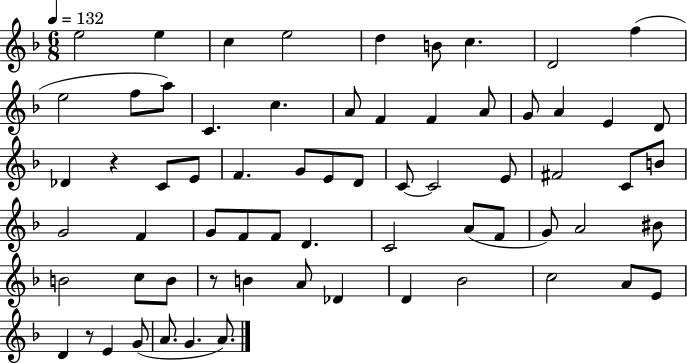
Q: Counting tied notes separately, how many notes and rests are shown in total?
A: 67